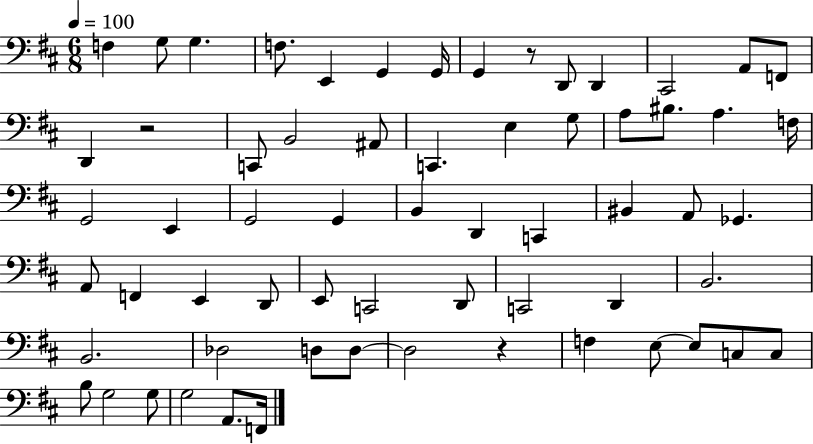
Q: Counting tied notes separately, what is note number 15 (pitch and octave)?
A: C2